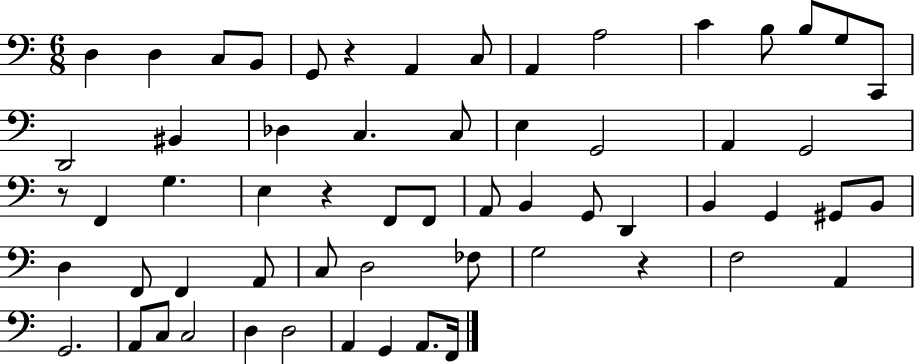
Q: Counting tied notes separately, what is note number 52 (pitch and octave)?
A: D3